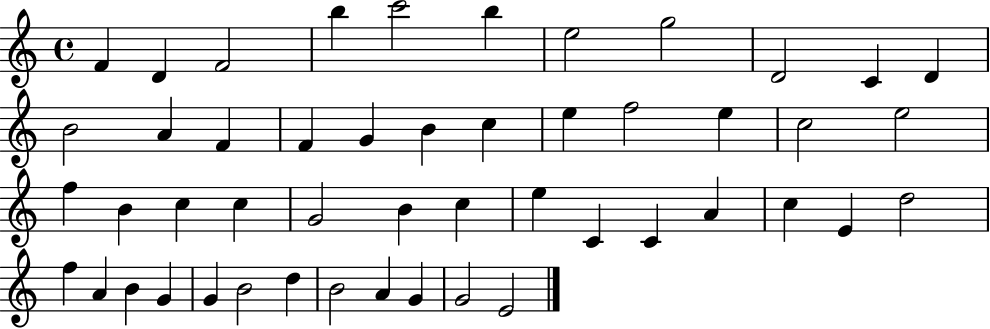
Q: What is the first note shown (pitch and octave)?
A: F4